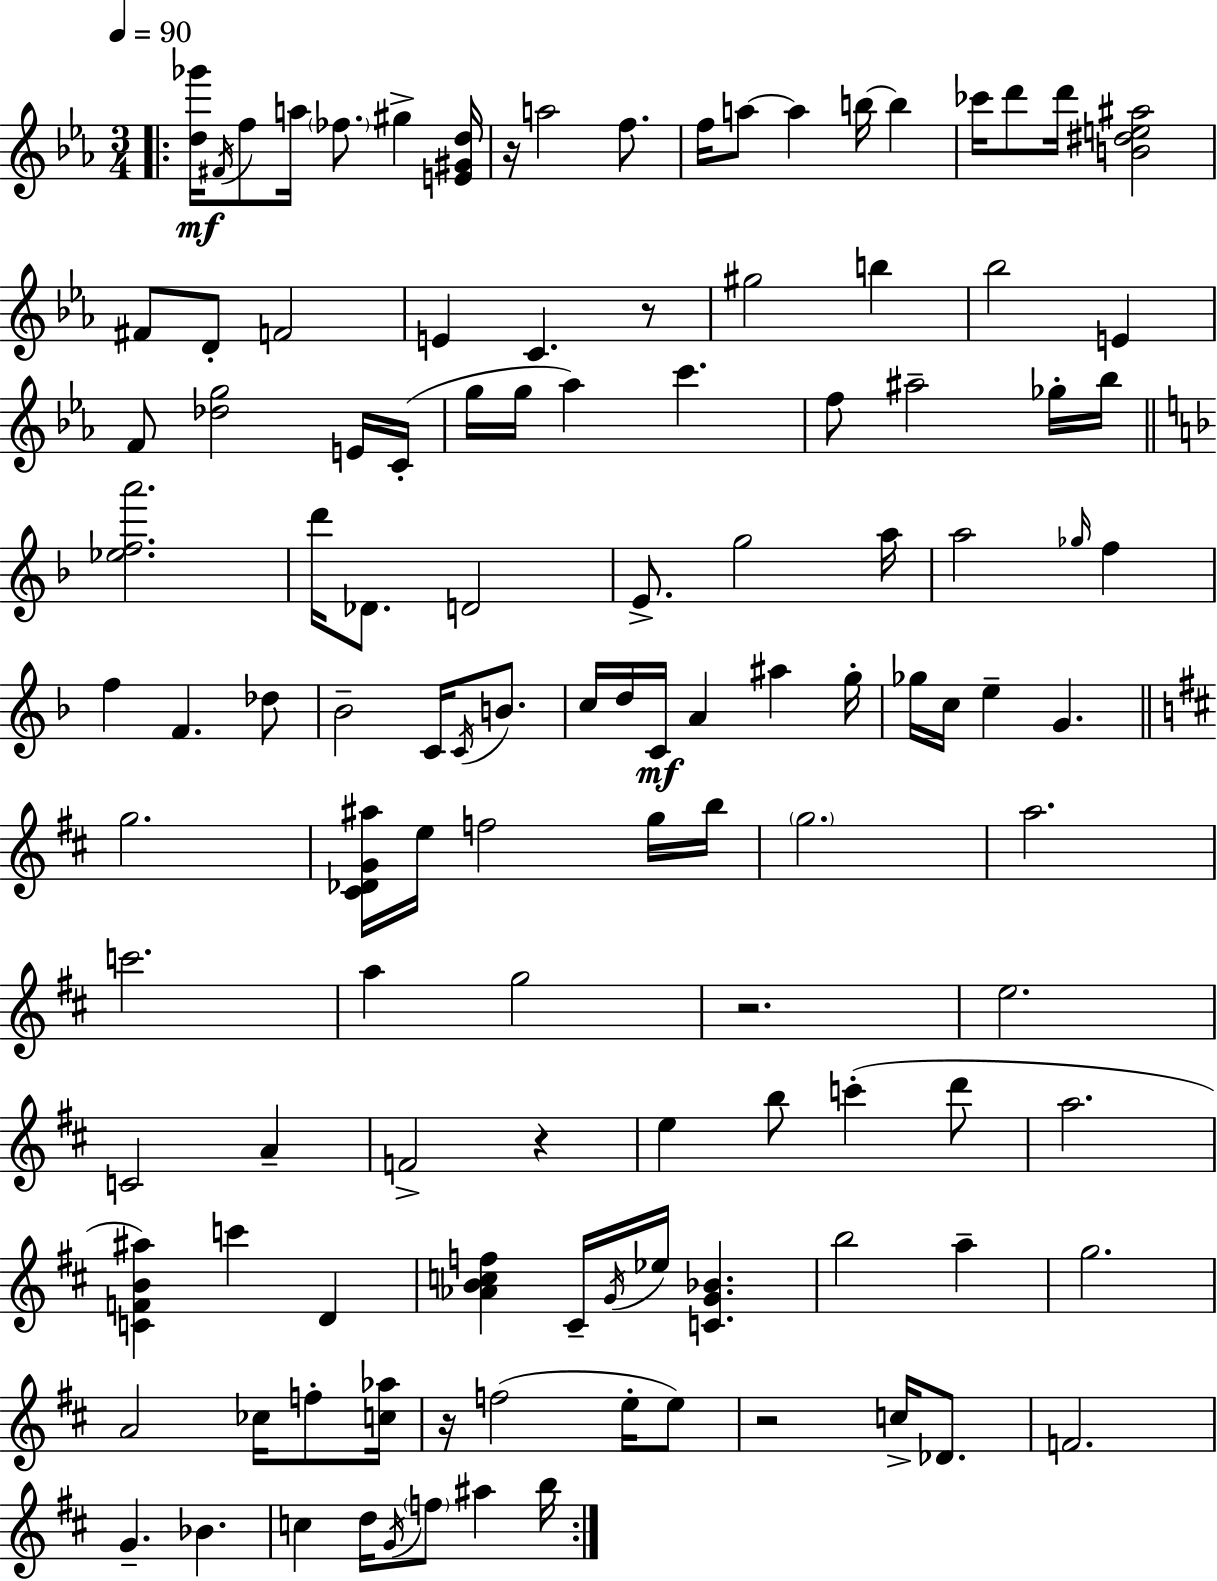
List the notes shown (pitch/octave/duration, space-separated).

[D5,Gb6]/s {F#4/s} F5/e A5/s Fb5/e. G#5/q [E4,G#4,D5]/s R/s A5/h F5/e. F5/s A5/e A5/q B5/s B5/q Cb6/s D6/e D6/s [B4,D#5,E5,A#5]/h F#4/e D4/e F4/h E4/q C4/q. R/e G#5/h B5/q Bb5/h E4/q F4/e [Db5,G5]/h E4/s C4/s G5/s G5/s Ab5/q C6/q. F5/e A#5/h Gb5/s Bb5/s [Eb5,F5,A6]/h. D6/s Db4/e. D4/h E4/e. G5/h A5/s A5/h {Gb5/s} F5/q F5/q F4/q. Db5/e Bb4/h C4/s {C4/s} B4/e. C5/s D5/s C4/s A4/q A#5/q G5/s Gb5/s C5/s E5/q G4/q. G5/h. [C#4,Db4,G4,A#5]/s E5/s F5/h G5/s B5/s G5/h. A5/h. C6/h. A5/q G5/h R/h. E5/h. C4/h A4/q F4/h R/q E5/q B5/e C6/q D6/e A5/h. [C4,F4,B4,A#5]/q C6/q D4/q [Ab4,B4,C5,F5]/q C#4/s {G4/s} Eb5/s [C4,G4,Bb4]/q. B5/h A5/q G5/h. A4/h Cb5/s F5/e [C5,Ab5]/s R/s F5/h E5/s E5/e R/h C5/s Db4/e. F4/h. G4/q. Bb4/q. C5/q D5/s {G4/s} F5/e A#5/q B5/s